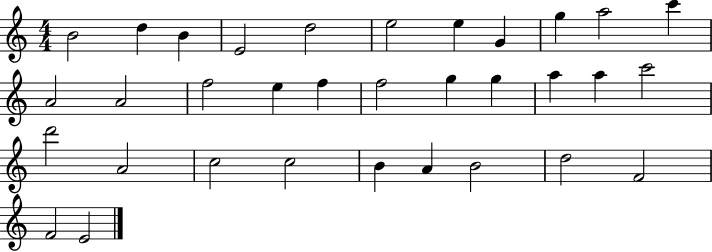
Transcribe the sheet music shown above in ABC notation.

X:1
T:
M:4/4
L:1/8
K:C
B4 d2 B2 | E4 d4 | e4 e2 G2 | g2 a4 c'2 |
A4 A4 | f4 e2 f2 | f4 g2 g2 | a2 a2 c'4 |
d'4 A4 | c4 c4 | B2 A2 B4 | d4 F4 |
F4 E4 |]